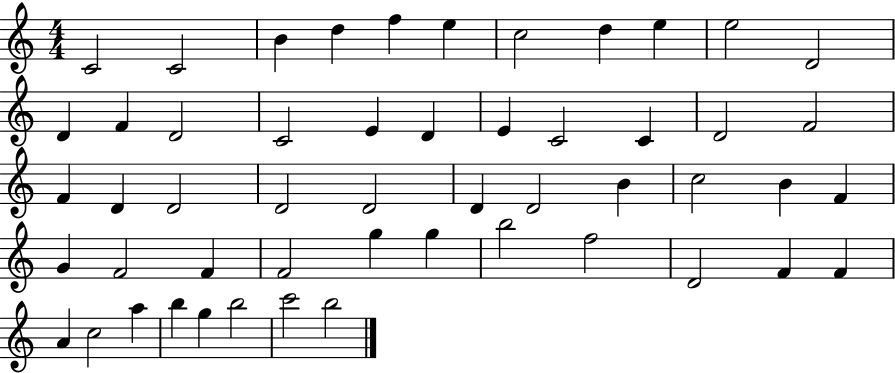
X:1
T:
M:4/4
L:1/8
K:C
C4 C4 | B2 d2 f2 e2 | c4 d2 e2 | e4 D4 |
D2 F2 D4 | C4 E2 D2 | E2 C4 C2 | D4 F4 |
F2 D2 D4 | D4 D4 | D2 D4 B2 | c4 B2 F2 |
G2 F4 F2 | F4 g2 g2 | b4 f4 | D4 F2 F2 |
A2 c4 a2 | b2 g2 b4 | c'4 b4 |]